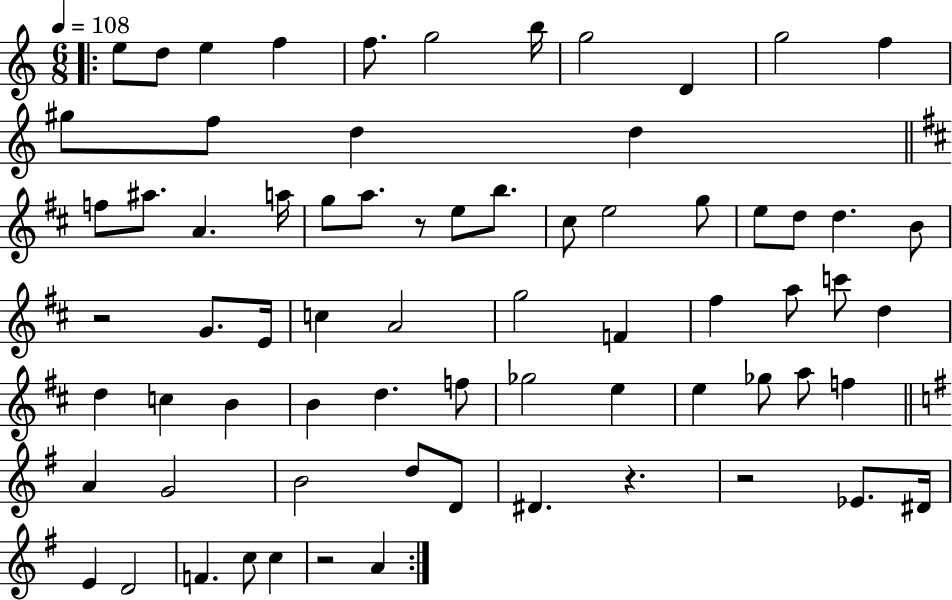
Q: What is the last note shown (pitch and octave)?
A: A4